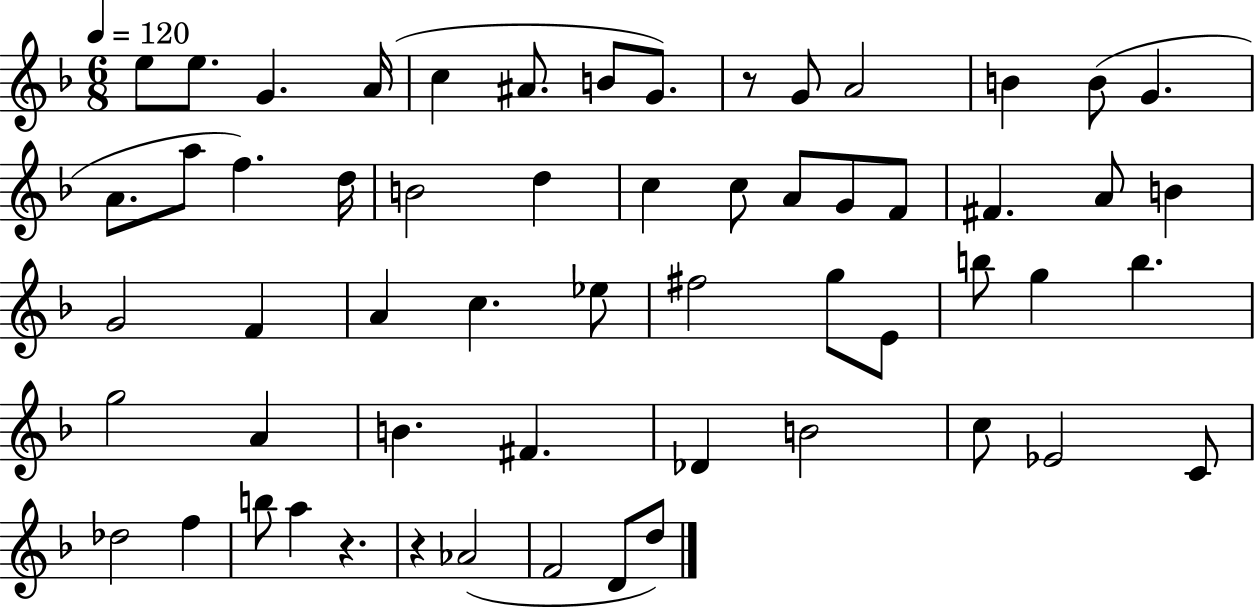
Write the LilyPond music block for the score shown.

{
  \clef treble
  \numericTimeSignature
  \time 6/8
  \key f \major
  \tempo 4 = 120
  e''8 e''8. g'4. a'16( | c''4 ais'8. b'8 g'8.) | r8 g'8 a'2 | b'4 b'8( g'4. | \break a'8. a''8 f''4.) d''16 | b'2 d''4 | c''4 c''8 a'8 g'8 f'8 | fis'4. a'8 b'4 | \break g'2 f'4 | a'4 c''4. ees''8 | fis''2 g''8 e'8 | b''8 g''4 b''4. | \break g''2 a'4 | b'4. fis'4. | des'4 b'2 | c''8 ees'2 c'8 | \break des''2 f''4 | b''8 a''4 r4. | r4 aes'2( | f'2 d'8 d''8) | \break \bar "|."
}